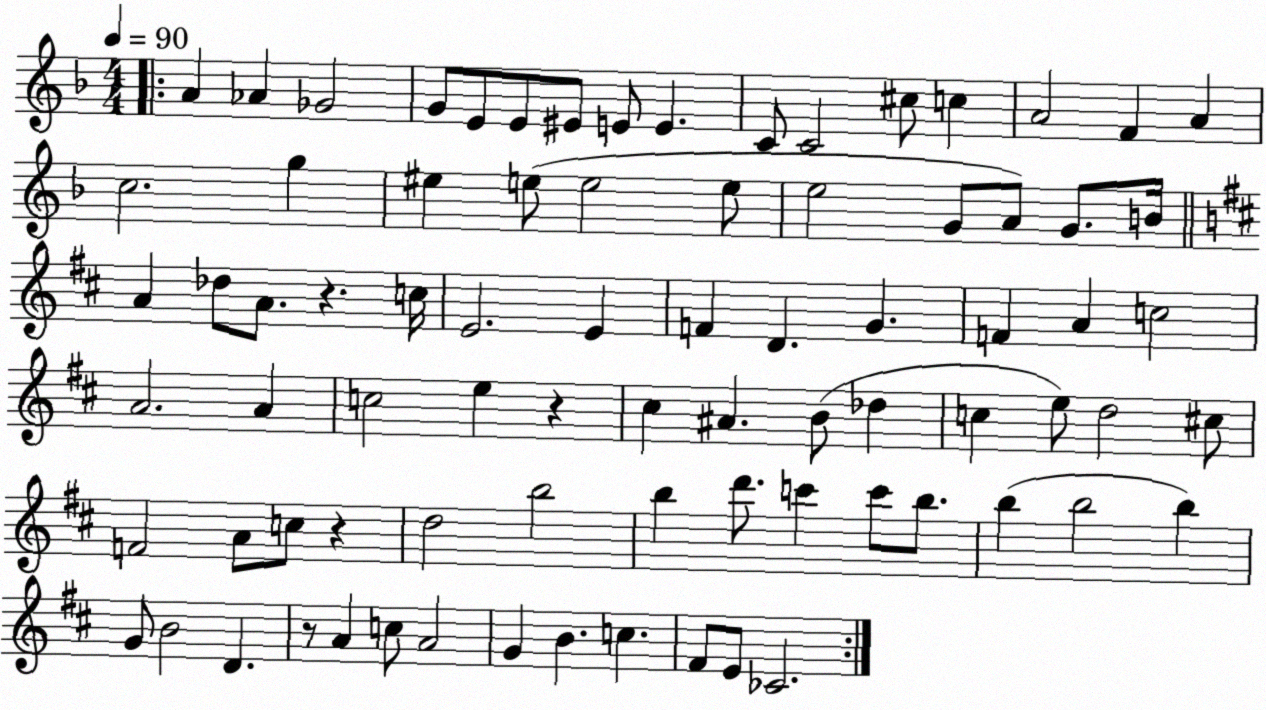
X:1
T:
M:4/4
L:1/8
Q:1/4=90
K:F
|: A2 _A2 _G4 | G E E ^E =E =E3 | C C4 ^c =c2 | A4 F2 A2 |
c6 g2 | ^e2 (=e =e4 =e | e4 G A) G3/2 =B/2 ||
K:Bm
A2 _d A3/2 z3 =c/2 | E6 E2 | =F2 D3 G3 | =F2 A2 =c4 |
A6 A2 | =c4 e2 z2 | c2 ^A3 (B _d2 | =c2 e) d4 ^c |
=F4 A =c z2 | d4 b4 | b2 d'3/2 =c'2 =c' b3/2 | (b2 b4 b2) |
G B4 D3 | z A2 =c A4 | G2 B3 =c3 | F E _C6 :|